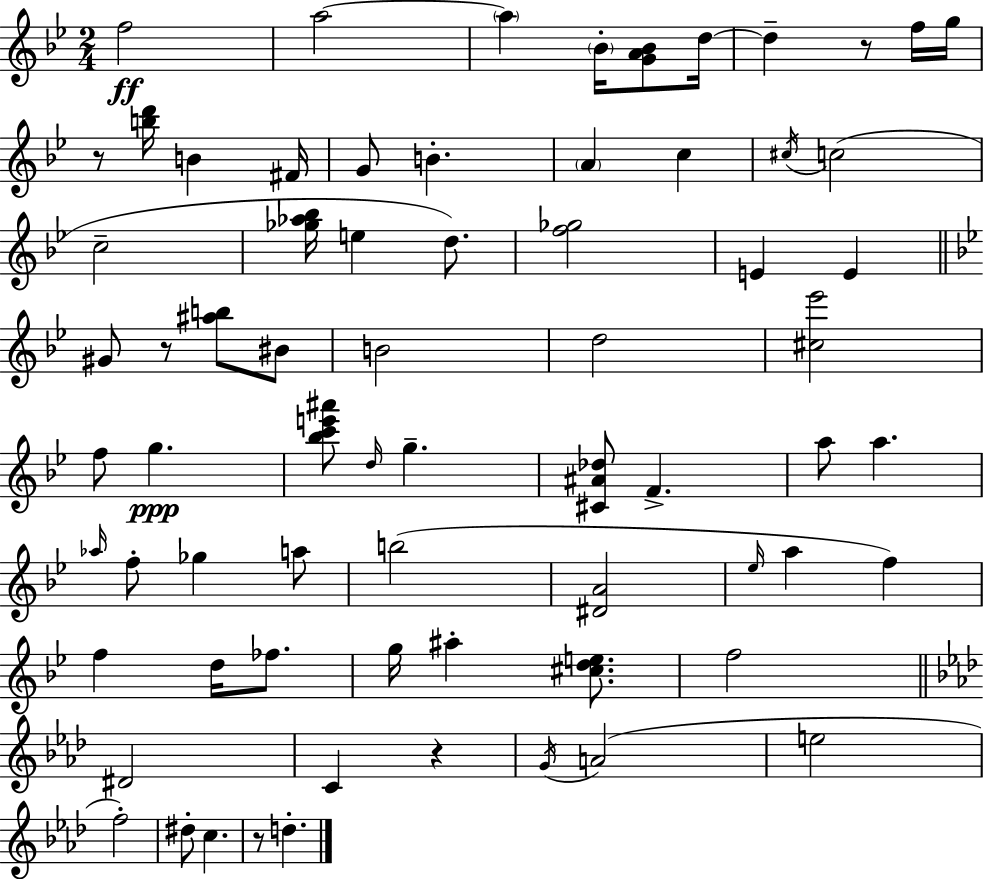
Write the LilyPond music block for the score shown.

{
  \clef treble
  \numericTimeSignature
  \time 2/4
  \key bes \major
  f''2\ff | a''2~ | \parenthesize a''4 \parenthesize bes'16-. <g' a' bes'>8 d''16~ | d''4-- r8 f''16 g''16 | \break r8 <b'' d'''>16 b'4 fis'16 | g'8 b'4.-. | \parenthesize a'4 c''4 | \acciaccatura { cis''16 }( c''2 | \break c''2-- | <ges'' aes'' bes''>16 e''4 d''8.) | <f'' ges''>2 | e'4 e'4 | \break \bar "||" \break \key bes \major gis'8 r8 <ais'' b''>8 bis'8 | b'2 | d''2 | <cis'' ees'''>2 | \break f''8 g''4.\ppp | <bes'' c''' e''' ais'''>8 \grace { d''16 } g''4.-- | <cis' ais' des''>8 f'4.-> | a''8 a''4. | \break \grace { aes''16 } f''8-. ges''4 a''8 | b''2( | <dis' a'>2 | \grace { ees''16 } a''4 f''4) | \break f''4 d''16 fes''8. | g''16 ais''4-. <cis'' d'' e''>8. | f''2 | \bar "||" \break \key f \minor dis'2 | c'4 r4 | \acciaccatura { g'16 } a'2( | e''2 | \break f''2-.) | dis''8-. c''4. | r8 d''4.-. | \bar "|."
}